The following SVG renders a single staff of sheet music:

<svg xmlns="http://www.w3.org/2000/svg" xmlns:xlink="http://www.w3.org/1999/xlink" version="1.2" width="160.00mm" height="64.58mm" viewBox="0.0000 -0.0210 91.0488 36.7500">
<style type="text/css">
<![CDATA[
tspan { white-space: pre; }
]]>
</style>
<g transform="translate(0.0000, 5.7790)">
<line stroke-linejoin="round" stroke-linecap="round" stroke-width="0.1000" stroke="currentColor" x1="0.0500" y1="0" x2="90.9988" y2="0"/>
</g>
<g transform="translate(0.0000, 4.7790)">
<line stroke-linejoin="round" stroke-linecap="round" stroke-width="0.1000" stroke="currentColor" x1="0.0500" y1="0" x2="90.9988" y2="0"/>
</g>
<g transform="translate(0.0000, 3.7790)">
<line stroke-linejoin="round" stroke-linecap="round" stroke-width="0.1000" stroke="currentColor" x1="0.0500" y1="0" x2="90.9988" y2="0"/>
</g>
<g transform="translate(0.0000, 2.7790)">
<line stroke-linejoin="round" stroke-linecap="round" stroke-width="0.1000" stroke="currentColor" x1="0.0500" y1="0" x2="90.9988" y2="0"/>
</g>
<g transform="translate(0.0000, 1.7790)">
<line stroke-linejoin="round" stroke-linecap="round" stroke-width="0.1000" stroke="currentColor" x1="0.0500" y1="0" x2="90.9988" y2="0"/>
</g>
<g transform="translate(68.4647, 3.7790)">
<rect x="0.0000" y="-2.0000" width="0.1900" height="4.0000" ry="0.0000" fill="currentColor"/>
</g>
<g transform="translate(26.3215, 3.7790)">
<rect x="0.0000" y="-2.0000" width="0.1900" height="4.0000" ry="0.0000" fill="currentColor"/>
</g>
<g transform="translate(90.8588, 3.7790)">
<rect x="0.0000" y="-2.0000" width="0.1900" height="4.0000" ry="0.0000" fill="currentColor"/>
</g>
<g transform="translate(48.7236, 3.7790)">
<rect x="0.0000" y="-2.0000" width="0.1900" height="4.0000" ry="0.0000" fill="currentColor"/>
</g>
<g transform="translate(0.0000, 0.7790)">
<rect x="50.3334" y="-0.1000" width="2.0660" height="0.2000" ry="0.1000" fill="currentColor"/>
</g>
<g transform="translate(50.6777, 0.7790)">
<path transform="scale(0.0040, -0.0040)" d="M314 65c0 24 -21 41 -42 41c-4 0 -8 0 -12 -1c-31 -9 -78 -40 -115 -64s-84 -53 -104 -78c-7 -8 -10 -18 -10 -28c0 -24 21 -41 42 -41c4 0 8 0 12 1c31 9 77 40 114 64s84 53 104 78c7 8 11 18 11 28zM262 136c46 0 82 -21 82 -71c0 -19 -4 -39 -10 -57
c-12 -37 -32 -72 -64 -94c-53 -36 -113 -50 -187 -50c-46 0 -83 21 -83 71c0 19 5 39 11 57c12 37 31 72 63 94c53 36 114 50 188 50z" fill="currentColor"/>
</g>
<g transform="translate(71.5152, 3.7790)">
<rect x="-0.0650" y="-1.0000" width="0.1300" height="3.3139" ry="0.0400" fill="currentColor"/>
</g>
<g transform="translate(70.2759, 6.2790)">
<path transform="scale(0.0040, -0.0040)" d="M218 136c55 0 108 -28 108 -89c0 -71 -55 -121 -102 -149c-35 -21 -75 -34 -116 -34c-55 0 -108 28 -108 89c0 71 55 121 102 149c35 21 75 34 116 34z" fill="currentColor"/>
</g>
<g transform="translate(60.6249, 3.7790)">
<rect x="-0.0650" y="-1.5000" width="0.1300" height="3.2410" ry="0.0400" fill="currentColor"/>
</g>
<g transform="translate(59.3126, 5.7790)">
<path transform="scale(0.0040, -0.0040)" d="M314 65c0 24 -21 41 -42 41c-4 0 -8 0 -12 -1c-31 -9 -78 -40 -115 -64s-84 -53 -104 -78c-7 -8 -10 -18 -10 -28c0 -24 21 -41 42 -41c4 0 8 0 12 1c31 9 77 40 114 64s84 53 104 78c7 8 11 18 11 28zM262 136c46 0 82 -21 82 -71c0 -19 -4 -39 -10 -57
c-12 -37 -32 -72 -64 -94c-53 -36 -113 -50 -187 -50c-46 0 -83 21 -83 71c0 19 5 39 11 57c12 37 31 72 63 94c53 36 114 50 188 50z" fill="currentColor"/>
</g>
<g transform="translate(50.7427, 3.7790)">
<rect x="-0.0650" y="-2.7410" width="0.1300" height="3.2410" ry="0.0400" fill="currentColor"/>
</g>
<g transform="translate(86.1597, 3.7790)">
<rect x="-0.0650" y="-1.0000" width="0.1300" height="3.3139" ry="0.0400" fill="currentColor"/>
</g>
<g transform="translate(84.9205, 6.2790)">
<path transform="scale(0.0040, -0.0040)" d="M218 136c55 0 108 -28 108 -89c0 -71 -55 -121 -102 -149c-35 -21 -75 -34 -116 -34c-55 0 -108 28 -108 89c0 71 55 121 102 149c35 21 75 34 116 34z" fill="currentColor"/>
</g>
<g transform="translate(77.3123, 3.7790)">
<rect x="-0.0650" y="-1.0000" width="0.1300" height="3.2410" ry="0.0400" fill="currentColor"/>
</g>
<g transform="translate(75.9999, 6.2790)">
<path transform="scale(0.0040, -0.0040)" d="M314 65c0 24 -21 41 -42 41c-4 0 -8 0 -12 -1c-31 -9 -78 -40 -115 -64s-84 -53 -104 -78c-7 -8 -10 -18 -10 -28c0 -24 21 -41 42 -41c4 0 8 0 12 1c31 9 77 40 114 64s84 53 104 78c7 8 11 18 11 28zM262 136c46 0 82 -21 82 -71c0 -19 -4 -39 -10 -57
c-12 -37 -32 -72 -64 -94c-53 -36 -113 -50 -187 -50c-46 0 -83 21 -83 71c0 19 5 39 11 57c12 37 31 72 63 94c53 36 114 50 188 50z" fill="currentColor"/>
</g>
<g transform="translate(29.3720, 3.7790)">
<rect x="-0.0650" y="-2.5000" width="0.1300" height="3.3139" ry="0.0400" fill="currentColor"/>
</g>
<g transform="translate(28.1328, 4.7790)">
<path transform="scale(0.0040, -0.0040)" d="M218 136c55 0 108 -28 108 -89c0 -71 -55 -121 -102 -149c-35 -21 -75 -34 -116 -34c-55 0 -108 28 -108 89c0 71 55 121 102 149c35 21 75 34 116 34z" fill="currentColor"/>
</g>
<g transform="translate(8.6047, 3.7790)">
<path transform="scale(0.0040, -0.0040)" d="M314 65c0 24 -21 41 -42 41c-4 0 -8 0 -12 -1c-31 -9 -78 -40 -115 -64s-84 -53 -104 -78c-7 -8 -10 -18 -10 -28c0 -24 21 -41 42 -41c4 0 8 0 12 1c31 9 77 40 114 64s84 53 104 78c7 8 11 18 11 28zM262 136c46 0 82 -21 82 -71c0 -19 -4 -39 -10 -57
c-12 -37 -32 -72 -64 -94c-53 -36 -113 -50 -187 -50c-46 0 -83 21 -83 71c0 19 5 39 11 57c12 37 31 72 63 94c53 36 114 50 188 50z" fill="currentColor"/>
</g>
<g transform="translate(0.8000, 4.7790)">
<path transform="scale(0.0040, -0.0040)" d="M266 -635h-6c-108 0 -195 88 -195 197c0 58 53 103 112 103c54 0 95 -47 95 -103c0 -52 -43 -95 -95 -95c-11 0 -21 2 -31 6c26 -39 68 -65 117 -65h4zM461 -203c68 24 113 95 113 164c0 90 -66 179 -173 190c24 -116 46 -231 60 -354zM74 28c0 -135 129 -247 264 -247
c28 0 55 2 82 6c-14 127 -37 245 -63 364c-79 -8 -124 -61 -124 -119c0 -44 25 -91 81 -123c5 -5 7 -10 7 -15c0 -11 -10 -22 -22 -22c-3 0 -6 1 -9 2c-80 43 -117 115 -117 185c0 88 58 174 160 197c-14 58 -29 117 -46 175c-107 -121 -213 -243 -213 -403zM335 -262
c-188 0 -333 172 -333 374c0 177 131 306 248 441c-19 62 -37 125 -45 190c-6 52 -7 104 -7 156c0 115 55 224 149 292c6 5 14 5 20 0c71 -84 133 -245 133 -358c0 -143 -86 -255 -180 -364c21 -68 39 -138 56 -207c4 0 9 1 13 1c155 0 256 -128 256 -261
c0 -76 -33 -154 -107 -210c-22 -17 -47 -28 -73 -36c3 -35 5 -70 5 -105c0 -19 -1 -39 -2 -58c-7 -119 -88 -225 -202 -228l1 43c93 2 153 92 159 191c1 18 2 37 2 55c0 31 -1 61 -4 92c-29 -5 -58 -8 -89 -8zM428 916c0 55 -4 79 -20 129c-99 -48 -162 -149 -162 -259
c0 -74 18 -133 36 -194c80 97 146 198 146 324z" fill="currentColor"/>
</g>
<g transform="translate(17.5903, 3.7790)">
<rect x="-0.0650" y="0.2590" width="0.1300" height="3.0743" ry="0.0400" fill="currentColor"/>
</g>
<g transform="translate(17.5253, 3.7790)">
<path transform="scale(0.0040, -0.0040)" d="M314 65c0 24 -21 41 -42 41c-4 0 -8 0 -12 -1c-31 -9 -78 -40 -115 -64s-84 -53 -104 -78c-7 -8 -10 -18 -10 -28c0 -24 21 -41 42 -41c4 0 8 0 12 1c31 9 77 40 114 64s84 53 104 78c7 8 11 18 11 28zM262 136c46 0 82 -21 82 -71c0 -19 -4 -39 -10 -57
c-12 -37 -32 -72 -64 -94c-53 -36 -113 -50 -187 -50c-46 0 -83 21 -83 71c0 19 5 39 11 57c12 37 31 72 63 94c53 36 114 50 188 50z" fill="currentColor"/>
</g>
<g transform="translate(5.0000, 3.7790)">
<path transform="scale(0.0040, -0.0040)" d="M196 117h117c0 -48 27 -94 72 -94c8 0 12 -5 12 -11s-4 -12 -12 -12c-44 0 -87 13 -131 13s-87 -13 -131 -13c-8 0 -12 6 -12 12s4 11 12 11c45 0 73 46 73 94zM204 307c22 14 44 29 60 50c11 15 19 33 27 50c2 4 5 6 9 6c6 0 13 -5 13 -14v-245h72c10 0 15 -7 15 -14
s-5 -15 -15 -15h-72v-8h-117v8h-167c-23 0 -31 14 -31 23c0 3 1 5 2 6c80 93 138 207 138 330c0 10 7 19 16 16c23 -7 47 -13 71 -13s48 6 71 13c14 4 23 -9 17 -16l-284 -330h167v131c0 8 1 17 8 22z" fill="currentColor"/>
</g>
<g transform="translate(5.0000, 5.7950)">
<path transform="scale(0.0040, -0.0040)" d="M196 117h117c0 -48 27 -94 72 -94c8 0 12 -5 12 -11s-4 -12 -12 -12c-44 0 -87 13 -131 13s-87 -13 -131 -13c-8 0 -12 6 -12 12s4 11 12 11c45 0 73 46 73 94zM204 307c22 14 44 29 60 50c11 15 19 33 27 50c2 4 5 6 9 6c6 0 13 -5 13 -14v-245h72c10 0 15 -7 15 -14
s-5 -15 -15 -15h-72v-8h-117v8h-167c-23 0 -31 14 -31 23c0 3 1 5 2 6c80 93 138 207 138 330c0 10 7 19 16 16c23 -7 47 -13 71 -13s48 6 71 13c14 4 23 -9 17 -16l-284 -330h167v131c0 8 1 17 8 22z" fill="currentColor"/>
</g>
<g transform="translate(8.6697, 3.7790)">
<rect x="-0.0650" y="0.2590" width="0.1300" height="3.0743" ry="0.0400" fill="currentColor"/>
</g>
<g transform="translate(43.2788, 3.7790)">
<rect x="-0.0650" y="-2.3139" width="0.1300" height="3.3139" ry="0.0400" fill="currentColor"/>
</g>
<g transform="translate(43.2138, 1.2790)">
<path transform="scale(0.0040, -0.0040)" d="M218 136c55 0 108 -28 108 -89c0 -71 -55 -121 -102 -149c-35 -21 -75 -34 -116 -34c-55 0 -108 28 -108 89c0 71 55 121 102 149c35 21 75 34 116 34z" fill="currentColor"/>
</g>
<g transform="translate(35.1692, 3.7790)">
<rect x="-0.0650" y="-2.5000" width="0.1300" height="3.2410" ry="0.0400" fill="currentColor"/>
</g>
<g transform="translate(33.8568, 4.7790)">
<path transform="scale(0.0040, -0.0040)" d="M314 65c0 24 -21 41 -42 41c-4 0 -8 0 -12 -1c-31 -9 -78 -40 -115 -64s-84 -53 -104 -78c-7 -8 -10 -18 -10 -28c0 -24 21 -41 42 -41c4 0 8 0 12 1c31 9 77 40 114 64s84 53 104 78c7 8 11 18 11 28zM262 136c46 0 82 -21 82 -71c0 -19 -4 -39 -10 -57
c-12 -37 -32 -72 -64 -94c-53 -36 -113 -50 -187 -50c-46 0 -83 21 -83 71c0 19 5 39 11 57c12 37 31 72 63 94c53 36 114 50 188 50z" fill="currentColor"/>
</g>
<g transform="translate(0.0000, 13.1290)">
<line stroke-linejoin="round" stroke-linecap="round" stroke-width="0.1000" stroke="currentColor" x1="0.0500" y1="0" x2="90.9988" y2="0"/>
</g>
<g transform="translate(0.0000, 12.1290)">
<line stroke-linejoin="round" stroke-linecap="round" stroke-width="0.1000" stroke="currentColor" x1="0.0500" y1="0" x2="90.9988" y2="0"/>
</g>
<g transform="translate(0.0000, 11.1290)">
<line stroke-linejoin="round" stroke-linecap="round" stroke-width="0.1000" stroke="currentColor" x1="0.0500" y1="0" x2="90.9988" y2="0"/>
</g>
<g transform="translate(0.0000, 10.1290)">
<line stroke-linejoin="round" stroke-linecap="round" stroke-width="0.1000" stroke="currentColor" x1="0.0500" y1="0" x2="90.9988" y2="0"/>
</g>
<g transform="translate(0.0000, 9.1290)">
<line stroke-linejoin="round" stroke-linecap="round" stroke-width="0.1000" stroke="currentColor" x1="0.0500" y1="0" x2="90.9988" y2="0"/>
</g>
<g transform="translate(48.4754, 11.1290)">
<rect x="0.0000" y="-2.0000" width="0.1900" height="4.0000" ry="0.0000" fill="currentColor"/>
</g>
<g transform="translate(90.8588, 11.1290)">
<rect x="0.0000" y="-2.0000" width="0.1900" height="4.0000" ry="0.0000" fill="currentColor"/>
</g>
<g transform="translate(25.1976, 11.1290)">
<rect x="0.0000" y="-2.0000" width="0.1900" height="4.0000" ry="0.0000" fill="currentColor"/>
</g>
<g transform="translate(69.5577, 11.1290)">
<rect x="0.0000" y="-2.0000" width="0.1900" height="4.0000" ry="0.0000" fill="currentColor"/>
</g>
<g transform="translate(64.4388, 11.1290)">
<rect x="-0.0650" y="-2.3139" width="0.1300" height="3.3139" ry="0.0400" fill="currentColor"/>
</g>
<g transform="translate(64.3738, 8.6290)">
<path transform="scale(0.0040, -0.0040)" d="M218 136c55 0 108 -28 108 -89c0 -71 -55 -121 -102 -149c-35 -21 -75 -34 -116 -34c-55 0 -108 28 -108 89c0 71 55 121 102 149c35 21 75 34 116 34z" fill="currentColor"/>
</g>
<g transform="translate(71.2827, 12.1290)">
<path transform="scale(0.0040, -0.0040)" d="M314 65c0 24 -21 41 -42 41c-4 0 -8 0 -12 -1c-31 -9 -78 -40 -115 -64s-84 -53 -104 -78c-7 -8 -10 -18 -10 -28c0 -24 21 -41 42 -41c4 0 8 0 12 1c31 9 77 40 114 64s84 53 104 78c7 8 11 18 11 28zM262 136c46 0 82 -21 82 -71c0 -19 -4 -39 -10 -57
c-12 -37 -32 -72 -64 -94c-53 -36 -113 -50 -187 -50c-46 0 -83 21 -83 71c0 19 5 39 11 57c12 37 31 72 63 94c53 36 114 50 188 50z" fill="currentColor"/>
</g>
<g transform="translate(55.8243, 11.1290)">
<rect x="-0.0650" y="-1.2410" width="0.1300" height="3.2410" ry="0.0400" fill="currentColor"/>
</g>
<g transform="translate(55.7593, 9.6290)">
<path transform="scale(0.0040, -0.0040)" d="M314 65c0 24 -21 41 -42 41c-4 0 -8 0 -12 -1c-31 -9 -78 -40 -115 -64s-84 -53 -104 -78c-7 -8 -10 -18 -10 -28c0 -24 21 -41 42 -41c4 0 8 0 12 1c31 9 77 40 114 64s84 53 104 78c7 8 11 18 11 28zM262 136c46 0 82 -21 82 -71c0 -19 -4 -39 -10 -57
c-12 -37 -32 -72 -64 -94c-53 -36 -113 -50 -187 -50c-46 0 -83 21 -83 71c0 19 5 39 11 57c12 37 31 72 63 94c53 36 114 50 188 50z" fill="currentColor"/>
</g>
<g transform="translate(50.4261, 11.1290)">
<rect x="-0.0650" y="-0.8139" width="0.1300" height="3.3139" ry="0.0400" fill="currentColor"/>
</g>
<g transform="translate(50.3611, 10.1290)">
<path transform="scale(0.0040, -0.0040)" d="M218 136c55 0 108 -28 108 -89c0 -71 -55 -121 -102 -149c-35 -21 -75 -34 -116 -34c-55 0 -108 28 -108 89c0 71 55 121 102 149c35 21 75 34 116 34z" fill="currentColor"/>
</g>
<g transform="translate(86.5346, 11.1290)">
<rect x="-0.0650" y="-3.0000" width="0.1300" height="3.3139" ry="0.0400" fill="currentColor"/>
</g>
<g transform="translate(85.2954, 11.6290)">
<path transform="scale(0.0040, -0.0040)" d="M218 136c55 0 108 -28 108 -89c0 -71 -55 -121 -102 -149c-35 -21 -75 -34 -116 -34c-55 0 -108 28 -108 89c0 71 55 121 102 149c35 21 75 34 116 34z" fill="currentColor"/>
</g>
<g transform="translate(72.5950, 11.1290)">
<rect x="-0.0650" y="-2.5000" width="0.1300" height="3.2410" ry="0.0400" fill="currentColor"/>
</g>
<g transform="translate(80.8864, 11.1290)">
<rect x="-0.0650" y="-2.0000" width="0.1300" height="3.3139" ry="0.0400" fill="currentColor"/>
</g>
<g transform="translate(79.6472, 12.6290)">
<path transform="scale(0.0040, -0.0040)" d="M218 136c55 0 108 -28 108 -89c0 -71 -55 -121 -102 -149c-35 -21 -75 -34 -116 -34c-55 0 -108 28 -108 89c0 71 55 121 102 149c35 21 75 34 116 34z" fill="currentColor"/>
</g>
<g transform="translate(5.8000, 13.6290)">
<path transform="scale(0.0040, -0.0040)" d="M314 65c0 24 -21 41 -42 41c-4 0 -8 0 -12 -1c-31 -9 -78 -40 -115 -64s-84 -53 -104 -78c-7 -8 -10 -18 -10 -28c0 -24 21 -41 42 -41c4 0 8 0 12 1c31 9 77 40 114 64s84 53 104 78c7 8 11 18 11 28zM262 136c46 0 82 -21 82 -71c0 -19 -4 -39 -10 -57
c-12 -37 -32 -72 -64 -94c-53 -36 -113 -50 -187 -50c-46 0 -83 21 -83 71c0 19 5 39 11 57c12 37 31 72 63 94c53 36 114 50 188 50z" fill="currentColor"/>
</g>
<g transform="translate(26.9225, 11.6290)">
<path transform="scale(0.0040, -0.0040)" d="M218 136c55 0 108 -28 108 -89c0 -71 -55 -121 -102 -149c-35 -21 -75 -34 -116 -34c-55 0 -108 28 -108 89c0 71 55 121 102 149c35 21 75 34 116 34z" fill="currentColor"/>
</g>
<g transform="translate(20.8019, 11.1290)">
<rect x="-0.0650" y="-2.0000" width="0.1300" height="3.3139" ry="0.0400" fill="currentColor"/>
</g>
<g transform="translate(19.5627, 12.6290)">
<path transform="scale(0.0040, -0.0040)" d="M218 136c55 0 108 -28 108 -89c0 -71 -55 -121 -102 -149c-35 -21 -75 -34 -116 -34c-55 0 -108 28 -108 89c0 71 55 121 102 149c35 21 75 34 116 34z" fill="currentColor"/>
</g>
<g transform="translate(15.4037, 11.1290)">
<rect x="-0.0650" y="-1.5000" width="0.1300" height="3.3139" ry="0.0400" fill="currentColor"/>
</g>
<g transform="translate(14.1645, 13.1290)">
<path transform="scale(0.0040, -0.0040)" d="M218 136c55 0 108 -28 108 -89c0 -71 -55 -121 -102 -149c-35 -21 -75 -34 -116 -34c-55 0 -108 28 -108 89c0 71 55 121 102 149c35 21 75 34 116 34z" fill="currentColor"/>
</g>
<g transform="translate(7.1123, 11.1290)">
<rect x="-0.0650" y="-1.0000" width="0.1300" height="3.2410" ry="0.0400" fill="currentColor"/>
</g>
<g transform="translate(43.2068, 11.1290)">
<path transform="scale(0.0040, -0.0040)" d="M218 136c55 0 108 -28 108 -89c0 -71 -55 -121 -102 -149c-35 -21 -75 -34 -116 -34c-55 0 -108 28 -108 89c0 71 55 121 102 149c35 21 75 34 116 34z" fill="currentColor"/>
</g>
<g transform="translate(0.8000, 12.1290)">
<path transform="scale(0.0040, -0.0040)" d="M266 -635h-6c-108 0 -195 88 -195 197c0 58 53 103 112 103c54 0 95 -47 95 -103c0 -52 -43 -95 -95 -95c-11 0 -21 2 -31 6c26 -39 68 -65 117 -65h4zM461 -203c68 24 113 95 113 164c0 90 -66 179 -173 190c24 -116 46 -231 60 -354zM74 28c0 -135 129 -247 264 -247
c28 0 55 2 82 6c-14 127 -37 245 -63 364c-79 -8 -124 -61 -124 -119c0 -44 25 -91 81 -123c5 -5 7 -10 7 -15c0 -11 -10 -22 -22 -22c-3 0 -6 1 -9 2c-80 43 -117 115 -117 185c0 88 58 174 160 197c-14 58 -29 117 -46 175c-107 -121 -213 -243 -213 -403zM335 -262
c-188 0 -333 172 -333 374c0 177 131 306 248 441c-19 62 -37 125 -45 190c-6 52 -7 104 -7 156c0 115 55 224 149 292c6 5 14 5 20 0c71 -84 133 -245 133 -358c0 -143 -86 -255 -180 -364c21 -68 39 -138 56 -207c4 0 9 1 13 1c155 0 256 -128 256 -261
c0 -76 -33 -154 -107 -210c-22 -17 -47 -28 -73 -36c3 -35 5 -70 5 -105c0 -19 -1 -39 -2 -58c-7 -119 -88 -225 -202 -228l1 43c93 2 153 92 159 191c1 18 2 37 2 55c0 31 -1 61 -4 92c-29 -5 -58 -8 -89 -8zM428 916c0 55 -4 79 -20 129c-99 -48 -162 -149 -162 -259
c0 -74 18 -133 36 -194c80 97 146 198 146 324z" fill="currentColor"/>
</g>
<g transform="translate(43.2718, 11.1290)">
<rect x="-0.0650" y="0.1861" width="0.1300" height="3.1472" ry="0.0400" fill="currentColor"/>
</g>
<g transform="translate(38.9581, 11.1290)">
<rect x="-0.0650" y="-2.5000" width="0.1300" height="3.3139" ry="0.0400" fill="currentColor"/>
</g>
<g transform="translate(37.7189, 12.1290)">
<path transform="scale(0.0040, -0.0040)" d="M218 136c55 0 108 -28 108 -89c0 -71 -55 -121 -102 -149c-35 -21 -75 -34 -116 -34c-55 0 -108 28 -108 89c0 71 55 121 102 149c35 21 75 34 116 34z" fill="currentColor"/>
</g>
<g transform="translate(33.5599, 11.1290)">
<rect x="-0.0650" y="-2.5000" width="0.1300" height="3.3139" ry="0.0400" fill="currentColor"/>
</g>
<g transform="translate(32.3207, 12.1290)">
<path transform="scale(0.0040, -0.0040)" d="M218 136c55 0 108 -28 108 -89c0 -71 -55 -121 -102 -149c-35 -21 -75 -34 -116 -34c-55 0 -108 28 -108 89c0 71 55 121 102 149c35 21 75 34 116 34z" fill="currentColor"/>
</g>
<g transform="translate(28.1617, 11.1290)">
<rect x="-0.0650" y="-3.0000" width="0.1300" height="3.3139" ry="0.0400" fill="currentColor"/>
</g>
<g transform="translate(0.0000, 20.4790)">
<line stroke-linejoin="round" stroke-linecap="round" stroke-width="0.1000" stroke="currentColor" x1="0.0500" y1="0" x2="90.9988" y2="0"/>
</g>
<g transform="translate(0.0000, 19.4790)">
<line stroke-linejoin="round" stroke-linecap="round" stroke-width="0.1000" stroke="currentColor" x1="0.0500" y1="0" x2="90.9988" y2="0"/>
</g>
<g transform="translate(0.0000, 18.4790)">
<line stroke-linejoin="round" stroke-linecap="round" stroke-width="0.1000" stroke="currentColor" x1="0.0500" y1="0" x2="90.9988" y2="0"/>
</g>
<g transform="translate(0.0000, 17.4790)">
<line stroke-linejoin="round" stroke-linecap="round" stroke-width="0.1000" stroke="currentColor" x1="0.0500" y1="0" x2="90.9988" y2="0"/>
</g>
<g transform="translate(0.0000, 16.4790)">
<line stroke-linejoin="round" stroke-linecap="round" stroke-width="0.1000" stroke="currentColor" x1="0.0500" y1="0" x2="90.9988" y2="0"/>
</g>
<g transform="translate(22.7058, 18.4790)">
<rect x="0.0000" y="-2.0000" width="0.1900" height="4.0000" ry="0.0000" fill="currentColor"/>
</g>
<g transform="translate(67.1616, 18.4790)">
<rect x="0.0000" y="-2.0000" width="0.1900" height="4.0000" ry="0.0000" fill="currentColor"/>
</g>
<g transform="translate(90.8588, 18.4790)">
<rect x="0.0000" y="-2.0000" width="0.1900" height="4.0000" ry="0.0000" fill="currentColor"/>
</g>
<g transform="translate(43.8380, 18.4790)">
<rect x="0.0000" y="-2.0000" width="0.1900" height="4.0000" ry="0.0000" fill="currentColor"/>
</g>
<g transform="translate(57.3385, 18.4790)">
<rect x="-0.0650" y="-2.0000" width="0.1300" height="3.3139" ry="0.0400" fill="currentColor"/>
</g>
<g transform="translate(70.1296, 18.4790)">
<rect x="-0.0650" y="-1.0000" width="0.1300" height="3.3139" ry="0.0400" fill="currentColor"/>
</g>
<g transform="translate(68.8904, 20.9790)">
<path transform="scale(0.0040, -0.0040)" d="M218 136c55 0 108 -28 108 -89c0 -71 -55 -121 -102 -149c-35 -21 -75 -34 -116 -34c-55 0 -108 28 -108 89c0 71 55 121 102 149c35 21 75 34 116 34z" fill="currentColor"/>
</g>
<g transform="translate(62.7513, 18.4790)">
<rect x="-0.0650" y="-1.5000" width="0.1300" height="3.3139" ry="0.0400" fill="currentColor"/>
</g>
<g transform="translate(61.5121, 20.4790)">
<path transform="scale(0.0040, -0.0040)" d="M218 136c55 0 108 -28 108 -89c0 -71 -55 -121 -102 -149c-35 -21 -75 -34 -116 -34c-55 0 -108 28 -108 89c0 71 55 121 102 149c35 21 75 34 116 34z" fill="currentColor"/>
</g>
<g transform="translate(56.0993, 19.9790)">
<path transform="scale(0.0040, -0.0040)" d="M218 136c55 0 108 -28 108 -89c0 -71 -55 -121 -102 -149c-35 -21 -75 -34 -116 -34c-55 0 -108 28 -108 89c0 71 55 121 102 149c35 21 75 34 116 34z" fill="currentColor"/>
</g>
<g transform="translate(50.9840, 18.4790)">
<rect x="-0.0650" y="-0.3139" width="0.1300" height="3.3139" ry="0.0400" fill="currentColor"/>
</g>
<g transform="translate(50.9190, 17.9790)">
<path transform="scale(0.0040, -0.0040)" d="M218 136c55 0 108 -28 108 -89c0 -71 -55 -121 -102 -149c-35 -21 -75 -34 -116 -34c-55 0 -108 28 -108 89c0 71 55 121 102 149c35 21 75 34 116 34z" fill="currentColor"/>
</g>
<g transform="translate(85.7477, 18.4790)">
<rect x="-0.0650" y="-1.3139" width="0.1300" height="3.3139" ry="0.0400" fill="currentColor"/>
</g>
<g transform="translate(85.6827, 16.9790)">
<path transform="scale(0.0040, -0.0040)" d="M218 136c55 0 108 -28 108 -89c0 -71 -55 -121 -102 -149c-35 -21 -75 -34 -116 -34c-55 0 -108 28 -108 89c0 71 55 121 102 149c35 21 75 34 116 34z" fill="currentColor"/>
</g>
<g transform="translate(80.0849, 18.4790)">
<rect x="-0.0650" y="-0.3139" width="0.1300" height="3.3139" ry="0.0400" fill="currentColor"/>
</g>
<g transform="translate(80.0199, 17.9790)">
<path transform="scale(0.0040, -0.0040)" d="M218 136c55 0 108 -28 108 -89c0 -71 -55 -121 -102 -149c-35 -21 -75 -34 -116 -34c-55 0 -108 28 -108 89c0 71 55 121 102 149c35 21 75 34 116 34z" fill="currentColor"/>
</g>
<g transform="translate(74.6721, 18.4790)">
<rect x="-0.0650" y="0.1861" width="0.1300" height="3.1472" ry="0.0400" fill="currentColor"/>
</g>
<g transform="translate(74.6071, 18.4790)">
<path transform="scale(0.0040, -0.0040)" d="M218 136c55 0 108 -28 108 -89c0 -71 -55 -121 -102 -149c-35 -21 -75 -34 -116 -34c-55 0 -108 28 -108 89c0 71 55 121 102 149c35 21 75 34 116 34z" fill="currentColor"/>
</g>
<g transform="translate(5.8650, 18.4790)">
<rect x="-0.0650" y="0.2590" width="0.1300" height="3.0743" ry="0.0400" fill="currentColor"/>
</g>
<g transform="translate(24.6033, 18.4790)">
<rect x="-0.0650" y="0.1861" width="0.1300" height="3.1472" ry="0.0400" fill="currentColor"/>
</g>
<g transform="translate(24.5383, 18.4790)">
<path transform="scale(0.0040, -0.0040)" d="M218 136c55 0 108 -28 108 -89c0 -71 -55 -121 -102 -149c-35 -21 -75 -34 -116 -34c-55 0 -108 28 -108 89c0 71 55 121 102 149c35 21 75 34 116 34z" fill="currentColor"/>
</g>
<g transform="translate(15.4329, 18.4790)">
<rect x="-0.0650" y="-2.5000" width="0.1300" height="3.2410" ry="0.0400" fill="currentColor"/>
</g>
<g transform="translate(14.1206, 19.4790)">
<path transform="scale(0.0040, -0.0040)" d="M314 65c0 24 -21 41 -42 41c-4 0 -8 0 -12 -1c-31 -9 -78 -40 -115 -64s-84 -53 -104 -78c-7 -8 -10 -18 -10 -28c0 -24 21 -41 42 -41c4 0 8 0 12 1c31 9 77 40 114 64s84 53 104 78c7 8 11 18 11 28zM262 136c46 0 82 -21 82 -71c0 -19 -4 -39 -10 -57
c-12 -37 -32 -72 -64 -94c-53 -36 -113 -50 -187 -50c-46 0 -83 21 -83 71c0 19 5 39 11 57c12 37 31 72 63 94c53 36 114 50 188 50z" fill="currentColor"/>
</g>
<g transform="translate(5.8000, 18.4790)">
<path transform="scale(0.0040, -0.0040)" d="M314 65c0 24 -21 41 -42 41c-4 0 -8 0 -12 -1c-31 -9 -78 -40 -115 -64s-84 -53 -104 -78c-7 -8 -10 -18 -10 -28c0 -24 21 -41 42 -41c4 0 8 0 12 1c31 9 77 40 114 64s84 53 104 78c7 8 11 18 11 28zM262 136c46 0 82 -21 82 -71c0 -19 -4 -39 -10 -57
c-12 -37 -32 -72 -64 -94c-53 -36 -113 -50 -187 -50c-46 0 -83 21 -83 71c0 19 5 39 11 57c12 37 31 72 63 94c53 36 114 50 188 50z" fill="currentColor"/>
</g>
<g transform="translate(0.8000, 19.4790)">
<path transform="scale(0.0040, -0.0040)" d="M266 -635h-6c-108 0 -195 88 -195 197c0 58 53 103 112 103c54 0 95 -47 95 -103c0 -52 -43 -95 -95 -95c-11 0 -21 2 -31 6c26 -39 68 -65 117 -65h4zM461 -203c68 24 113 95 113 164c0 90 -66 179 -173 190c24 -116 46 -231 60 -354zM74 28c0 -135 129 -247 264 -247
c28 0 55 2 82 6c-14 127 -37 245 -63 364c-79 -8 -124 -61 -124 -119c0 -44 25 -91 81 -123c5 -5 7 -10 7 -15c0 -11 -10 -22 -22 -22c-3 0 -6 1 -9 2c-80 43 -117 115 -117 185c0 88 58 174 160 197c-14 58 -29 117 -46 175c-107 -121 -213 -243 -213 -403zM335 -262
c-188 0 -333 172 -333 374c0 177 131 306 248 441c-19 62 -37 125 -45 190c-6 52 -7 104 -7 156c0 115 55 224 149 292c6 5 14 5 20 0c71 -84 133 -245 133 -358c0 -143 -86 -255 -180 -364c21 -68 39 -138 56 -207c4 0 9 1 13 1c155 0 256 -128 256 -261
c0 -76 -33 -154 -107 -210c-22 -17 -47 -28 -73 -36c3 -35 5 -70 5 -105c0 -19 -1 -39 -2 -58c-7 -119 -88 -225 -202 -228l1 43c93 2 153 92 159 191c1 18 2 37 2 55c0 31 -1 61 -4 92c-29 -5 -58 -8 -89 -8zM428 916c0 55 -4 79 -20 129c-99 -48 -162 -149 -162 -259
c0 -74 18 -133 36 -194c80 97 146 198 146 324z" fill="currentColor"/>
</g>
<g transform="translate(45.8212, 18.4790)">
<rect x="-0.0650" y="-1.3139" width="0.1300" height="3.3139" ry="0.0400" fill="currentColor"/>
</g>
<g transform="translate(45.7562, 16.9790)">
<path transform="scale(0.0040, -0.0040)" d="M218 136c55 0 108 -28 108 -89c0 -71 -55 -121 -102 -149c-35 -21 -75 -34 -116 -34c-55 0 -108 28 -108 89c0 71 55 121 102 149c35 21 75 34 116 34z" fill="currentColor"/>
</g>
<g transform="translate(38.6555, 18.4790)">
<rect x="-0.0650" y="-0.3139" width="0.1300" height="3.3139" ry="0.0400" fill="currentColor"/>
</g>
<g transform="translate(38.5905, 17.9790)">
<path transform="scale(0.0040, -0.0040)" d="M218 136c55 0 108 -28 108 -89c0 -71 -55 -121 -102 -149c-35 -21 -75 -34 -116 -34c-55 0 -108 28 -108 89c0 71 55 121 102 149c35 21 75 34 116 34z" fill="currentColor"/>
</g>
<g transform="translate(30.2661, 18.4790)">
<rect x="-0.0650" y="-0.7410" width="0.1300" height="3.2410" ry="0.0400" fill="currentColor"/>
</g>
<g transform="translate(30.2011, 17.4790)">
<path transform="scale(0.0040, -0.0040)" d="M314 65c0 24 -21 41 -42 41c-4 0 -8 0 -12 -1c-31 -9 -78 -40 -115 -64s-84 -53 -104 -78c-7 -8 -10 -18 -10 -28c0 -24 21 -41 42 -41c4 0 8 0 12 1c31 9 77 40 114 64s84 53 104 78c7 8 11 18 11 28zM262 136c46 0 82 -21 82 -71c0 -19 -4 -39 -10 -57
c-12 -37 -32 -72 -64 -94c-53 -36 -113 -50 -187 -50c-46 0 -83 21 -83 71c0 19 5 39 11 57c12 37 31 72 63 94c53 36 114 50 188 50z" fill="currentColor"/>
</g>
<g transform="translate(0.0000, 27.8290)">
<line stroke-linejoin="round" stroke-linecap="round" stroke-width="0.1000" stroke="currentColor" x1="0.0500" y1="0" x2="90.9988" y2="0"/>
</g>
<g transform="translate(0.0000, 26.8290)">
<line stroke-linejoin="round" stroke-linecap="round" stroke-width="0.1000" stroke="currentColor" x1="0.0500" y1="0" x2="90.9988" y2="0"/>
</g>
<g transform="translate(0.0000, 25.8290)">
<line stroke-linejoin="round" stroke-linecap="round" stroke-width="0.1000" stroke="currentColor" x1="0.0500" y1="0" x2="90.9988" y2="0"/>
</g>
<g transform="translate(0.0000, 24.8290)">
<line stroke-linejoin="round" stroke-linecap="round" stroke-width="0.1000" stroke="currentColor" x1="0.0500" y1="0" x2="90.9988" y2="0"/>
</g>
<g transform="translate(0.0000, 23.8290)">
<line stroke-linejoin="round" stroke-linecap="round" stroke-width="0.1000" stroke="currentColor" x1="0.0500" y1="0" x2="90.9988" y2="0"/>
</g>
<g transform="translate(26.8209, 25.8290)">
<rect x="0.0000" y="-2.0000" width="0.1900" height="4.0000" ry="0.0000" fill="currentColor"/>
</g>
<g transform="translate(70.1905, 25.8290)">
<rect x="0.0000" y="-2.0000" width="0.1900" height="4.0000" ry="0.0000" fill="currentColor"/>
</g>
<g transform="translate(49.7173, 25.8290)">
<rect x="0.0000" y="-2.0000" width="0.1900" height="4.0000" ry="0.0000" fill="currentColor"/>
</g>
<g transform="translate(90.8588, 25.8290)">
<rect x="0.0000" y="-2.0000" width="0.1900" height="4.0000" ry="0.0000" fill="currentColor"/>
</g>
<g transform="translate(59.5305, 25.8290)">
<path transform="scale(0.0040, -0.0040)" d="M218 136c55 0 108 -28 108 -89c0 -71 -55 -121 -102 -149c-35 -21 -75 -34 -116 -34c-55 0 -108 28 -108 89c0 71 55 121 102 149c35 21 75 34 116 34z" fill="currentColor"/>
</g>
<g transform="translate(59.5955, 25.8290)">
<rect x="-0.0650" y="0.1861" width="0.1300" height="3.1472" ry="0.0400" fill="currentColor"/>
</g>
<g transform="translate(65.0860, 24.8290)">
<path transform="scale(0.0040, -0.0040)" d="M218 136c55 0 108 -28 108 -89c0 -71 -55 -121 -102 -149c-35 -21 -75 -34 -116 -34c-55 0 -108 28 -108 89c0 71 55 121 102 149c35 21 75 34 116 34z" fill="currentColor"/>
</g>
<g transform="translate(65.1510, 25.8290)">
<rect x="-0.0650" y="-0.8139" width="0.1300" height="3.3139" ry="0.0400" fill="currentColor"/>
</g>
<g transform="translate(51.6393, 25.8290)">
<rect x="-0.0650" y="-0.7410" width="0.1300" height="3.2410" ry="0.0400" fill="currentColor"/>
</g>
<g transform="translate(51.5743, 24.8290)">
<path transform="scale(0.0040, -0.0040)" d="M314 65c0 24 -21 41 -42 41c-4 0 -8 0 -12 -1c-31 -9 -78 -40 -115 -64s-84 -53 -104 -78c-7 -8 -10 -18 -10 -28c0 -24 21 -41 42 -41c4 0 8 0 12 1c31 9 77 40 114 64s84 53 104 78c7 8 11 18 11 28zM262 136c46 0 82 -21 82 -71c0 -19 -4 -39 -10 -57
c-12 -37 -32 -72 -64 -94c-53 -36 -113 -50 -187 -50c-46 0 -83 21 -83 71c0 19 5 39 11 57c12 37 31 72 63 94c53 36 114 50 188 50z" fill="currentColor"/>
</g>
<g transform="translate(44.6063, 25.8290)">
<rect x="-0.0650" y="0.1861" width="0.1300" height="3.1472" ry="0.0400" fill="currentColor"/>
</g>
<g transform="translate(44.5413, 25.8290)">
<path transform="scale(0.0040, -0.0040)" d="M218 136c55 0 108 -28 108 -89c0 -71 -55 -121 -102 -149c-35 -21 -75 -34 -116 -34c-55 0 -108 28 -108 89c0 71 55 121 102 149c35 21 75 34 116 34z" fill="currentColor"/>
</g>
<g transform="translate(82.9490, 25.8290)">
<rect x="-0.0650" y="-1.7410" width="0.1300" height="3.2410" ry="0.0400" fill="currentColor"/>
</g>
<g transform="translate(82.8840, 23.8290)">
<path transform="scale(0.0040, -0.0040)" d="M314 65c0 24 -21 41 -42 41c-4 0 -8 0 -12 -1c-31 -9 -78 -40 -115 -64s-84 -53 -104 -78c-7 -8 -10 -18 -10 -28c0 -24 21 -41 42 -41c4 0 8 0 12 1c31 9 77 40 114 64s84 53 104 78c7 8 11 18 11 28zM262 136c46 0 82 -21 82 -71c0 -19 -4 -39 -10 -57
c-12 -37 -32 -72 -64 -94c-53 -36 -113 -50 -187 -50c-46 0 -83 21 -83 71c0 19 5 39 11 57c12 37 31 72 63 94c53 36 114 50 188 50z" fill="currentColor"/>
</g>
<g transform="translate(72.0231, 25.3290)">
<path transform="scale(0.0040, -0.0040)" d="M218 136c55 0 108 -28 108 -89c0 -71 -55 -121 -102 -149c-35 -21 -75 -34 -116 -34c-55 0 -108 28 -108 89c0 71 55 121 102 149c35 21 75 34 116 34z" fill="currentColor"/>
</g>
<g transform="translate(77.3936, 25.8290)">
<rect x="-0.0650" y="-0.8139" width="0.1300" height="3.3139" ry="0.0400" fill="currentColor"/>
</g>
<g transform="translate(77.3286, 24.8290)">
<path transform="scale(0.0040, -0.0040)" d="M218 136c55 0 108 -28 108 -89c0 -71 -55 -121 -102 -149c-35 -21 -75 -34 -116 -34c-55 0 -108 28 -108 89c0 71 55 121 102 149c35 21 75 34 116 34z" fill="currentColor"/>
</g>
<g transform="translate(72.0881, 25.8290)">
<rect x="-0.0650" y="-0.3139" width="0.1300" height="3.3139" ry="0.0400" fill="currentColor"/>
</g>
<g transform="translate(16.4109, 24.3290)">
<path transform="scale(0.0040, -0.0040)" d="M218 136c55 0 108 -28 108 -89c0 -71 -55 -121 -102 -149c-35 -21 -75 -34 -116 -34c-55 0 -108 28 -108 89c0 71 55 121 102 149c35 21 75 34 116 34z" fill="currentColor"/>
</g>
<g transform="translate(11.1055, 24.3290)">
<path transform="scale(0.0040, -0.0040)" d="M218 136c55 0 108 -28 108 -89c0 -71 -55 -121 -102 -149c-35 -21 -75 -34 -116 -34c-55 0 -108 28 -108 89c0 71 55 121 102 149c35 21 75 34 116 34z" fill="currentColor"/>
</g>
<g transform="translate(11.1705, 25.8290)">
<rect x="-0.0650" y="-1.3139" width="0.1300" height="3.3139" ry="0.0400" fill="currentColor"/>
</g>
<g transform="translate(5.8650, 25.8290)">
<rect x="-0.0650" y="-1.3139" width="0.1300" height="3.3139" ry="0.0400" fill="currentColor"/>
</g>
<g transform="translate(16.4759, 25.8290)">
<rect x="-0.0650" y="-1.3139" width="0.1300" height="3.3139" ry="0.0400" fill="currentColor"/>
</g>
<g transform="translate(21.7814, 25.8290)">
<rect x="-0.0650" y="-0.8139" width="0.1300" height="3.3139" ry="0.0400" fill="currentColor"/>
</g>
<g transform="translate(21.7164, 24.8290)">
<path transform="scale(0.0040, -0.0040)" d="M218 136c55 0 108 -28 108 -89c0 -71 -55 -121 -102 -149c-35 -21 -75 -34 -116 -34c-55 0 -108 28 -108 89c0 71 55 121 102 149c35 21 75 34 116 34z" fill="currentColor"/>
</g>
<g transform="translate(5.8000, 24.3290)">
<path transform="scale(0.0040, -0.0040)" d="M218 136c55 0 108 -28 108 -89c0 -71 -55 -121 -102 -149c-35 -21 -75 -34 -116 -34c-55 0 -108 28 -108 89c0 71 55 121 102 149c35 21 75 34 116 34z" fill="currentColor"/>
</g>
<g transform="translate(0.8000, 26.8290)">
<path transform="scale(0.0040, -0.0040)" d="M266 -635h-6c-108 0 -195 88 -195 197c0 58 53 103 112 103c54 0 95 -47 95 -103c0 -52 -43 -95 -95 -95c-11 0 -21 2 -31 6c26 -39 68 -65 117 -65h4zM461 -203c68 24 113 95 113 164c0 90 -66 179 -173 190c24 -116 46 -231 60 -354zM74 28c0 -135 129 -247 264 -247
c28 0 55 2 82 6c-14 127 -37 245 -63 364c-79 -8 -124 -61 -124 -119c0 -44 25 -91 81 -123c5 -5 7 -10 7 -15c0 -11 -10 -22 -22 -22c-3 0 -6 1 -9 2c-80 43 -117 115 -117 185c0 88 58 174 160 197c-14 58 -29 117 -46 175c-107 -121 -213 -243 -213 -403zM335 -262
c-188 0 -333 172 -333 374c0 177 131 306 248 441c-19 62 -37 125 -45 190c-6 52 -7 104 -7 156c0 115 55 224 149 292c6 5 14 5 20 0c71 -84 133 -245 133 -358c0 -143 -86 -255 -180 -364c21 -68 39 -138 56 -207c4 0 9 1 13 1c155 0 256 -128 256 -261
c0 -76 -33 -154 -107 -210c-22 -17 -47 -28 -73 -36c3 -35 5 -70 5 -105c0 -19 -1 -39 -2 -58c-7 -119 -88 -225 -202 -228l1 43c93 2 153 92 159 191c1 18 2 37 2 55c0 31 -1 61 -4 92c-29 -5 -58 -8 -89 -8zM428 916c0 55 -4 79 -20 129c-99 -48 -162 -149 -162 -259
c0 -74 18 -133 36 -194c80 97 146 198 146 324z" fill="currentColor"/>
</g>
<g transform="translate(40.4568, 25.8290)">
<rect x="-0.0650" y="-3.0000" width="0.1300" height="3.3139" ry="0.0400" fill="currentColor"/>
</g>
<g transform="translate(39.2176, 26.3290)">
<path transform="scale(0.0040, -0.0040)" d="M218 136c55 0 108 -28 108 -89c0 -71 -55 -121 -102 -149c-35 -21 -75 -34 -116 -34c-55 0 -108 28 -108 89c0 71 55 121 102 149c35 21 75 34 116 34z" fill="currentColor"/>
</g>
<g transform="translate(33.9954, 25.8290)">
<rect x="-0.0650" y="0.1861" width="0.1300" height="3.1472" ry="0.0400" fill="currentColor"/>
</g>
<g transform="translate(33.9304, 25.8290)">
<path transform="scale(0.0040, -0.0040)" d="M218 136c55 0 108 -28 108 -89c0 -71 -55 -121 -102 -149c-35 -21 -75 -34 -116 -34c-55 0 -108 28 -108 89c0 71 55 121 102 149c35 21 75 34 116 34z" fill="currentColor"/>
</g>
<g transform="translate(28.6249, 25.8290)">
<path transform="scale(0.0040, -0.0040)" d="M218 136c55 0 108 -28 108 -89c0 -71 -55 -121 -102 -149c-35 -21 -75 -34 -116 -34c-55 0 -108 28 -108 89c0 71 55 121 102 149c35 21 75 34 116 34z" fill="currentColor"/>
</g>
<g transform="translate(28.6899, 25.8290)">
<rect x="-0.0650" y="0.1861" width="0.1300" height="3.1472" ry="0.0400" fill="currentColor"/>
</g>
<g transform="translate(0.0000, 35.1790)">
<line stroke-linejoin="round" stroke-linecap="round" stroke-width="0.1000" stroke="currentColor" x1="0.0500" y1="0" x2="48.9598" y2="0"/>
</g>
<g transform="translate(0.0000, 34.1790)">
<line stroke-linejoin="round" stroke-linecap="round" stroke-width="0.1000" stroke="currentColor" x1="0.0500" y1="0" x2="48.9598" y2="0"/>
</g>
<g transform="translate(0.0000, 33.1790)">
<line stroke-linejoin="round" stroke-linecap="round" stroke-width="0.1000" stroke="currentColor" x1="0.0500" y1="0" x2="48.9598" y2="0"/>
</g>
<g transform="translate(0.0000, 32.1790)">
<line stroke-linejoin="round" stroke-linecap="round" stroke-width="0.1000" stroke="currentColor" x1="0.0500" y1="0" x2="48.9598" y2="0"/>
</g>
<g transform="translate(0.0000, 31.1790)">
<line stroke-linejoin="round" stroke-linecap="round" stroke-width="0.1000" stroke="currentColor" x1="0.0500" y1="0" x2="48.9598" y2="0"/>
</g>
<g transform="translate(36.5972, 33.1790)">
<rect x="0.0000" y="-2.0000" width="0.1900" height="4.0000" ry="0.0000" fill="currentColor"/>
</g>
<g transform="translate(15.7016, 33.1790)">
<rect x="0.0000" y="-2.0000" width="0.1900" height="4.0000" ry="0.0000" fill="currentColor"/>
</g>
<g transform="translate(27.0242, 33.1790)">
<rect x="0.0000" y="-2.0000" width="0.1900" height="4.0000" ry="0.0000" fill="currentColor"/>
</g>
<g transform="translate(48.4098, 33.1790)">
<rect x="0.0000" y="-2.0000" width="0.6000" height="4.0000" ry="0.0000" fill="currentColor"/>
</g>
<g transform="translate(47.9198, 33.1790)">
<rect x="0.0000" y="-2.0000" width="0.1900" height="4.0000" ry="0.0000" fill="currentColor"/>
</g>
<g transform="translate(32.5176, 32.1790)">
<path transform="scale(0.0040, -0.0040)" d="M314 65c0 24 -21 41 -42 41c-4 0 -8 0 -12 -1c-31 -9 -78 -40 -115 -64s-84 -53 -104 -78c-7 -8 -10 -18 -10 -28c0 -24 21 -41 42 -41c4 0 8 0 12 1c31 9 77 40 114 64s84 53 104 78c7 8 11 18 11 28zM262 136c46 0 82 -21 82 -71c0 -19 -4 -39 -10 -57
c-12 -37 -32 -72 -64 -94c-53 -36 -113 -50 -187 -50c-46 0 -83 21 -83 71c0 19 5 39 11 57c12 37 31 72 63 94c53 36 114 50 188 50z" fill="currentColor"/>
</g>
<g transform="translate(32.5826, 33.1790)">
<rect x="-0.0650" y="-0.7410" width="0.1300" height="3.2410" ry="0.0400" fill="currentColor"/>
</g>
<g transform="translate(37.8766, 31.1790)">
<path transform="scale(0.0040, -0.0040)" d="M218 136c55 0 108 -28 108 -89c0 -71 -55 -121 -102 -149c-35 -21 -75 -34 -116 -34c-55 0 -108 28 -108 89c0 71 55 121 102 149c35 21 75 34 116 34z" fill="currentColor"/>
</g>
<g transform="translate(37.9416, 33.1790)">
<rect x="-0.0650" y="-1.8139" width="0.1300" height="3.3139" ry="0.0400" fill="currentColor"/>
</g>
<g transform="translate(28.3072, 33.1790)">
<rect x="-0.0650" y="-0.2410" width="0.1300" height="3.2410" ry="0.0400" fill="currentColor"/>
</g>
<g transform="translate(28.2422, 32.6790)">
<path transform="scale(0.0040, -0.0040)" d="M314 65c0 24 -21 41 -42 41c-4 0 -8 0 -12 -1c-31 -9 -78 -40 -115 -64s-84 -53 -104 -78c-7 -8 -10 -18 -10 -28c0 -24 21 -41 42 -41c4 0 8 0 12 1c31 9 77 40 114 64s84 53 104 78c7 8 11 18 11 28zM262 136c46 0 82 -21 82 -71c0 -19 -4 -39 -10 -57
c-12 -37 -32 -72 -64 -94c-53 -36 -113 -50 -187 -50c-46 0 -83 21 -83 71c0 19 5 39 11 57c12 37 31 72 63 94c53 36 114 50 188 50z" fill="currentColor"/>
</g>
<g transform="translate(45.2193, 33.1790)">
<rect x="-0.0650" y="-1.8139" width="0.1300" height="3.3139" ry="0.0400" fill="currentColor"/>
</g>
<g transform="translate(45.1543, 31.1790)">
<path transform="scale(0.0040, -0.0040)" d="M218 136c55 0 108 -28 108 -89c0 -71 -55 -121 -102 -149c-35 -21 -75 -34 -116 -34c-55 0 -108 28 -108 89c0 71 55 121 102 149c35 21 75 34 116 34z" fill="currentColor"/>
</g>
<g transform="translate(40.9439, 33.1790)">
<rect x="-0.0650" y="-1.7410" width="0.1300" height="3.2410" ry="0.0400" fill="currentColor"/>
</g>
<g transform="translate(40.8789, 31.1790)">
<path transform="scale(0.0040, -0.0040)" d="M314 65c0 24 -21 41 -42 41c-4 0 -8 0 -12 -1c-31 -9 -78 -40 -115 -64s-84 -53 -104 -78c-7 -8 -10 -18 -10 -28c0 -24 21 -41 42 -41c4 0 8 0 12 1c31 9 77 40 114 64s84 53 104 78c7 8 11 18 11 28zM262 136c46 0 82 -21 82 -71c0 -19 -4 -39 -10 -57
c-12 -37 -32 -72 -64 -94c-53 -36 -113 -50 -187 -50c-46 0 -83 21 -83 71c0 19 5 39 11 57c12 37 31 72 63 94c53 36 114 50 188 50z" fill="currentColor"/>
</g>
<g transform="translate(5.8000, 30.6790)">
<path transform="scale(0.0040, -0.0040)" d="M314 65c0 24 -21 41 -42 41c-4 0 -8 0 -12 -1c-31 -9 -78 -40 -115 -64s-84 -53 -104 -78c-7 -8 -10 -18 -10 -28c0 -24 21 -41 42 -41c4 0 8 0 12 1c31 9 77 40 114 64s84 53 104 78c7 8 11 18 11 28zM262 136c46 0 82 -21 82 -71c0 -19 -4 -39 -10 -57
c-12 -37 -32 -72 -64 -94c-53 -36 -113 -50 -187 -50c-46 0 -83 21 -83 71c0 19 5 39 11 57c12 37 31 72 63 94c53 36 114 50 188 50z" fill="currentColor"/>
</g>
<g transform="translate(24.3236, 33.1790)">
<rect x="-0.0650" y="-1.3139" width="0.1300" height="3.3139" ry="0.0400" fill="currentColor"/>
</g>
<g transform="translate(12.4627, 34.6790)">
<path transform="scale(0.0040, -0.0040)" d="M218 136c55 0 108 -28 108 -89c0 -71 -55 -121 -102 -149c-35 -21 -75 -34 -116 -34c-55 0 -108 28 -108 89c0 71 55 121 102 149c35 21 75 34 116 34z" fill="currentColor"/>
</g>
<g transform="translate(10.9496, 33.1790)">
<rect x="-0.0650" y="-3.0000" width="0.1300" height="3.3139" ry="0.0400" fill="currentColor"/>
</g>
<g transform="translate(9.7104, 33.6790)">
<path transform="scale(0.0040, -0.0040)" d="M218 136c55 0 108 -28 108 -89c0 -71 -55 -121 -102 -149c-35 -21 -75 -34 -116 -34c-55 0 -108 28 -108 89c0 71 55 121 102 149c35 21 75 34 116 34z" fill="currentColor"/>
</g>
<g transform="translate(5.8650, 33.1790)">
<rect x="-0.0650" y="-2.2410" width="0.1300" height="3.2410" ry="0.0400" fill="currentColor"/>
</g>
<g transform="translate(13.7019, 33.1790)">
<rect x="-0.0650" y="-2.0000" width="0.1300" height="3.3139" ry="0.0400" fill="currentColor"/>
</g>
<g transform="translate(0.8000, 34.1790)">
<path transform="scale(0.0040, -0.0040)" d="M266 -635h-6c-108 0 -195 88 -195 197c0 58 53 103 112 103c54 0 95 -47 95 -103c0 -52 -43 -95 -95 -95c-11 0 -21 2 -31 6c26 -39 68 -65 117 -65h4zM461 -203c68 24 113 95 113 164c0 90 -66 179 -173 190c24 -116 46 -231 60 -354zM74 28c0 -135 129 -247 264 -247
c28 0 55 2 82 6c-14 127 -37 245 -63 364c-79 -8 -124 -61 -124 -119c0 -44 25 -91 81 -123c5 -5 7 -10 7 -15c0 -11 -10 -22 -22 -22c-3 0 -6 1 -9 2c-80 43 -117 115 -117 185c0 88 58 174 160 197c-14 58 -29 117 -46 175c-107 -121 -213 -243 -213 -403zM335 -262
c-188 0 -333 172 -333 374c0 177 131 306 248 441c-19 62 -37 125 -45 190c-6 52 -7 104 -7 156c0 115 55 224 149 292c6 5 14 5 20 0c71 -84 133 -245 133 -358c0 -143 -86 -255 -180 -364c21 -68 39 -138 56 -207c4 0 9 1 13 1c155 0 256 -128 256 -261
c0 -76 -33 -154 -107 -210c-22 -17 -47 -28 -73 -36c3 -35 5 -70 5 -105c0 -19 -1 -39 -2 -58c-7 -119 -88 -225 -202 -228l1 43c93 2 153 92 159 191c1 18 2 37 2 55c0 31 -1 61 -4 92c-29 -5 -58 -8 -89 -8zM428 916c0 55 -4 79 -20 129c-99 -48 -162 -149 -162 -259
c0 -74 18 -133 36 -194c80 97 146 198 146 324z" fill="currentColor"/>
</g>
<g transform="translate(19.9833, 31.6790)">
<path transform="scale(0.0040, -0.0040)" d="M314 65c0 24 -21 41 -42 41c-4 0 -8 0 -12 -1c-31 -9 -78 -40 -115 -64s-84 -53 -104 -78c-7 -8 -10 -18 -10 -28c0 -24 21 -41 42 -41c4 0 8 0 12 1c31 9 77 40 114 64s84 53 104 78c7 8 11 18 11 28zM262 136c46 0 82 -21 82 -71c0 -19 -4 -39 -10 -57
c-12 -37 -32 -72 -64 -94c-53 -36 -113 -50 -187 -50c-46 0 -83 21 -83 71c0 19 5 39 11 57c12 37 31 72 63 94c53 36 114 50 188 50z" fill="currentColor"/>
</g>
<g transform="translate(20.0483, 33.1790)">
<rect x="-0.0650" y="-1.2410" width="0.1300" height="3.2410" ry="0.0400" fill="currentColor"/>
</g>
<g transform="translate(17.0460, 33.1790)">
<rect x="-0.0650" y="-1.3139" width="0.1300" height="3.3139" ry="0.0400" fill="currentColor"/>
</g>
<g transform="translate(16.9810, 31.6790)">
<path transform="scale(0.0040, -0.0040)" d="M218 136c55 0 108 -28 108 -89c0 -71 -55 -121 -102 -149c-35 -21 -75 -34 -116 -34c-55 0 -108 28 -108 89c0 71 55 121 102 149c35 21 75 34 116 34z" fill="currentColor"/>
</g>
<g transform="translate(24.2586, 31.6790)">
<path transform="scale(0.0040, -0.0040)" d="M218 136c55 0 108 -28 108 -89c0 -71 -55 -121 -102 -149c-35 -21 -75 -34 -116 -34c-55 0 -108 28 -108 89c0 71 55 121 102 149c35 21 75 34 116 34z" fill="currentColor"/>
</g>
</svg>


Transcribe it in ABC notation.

X:1
T:
M:4/4
L:1/8
K:C
B4 B4 | G2 G4 g2 | a4 E4 | D2 D4 D2 |
D4 E2 F2 | A2 G2 G2 B2 | d2 e4 g2 | G4 F2 A2 |
B4 G4 | B2 d4 c2 | e2 c2 F2 E2 | D2 B2 c2 e2 |
e2 e2 e2 d2 | B2 B2 A2 B2 | d4 B2 d2 | c2 d2 f4 |
g4 A2 F2 | e2 e4 e2 | c4 d4 | f2 f4 f2 |]